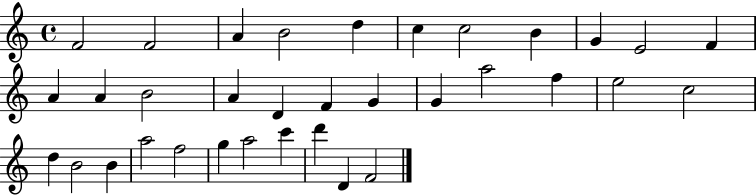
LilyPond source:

{
  \clef treble
  \time 4/4
  \defaultTimeSignature
  \key c \major
  f'2 f'2 | a'4 b'2 d''4 | c''4 c''2 b'4 | g'4 e'2 f'4 | \break a'4 a'4 b'2 | a'4 d'4 f'4 g'4 | g'4 a''2 f''4 | e''2 c''2 | \break d''4 b'2 b'4 | a''2 f''2 | g''4 a''2 c'''4 | d'''4 d'4 f'2 | \break \bar "|."
}